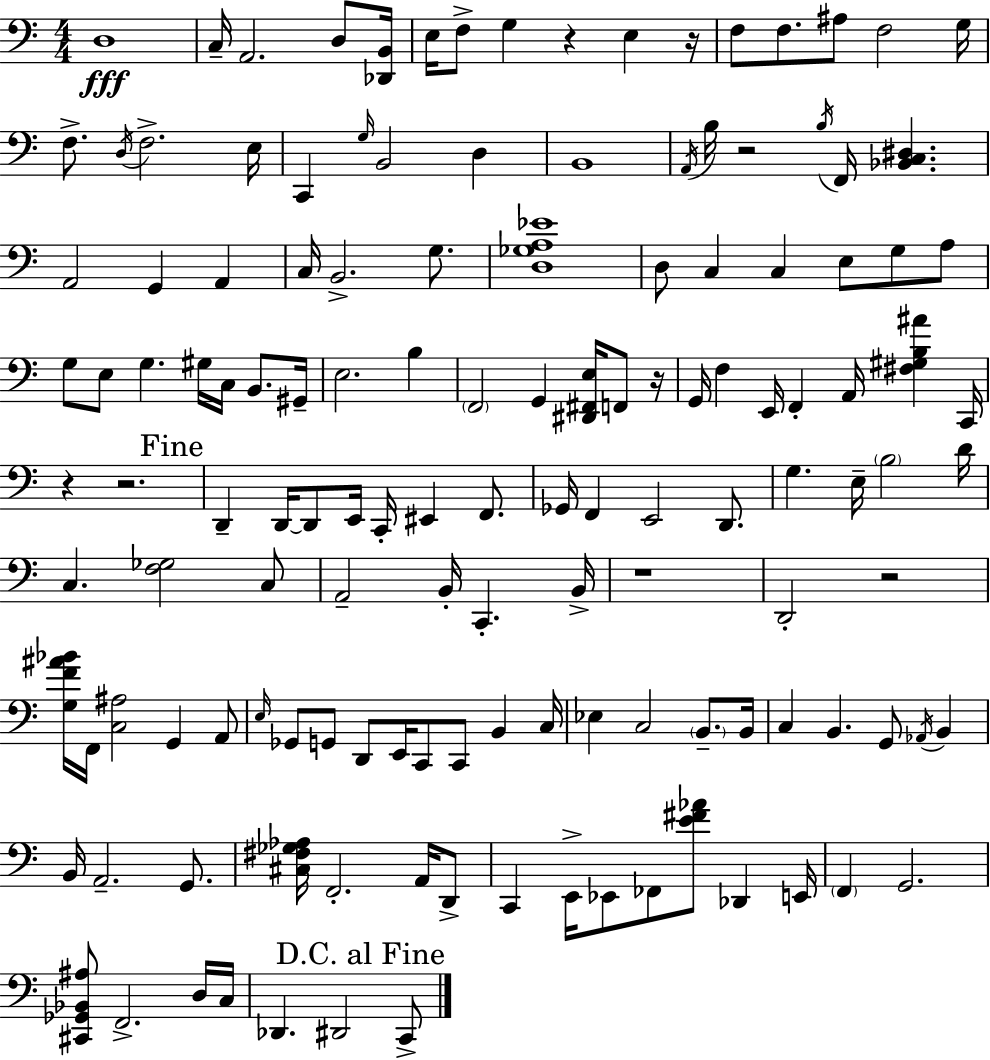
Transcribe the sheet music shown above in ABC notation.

X:1
T:
M:4/4
L:1/8
K:Am clef=bass
!fff!D,8 | !tenuto!C,/2 A,,6 D, [_D,,B,,]/2 | E,/2 !accent!F, G,2 z2 E,2 z/2 | F, F,3/2 ^A, F,4 G,/2 |
!accent!F,3/2 {/D,/2} !accent!F,6 E,/2 | C,,2 {G,/2} B,,4 D,2 | B,,8 | {/A,,/2} B,/2 z4 {/B,/2} F,,/2 [_B,,C,^D,]3 |
A,,4 G,,2 A,,2 | C,/2 !accent!B,,6 G,3/2 | [D,_G,A,_E]8 | D, C,2 C,2 E, G, A, |
G, E, G,3 ^G,/2 C,/2 B,,3/2 !tenuto!^G,,/2 | E,6 B,2 | F,,4 G,,2 [^D,,^F,,E,]/2 =F,, z/2 | G,,/2 F,2 E,,/2 .F,,2 A,,/2 [^F,^G,B,^A]2 C,,/2 |
z2 z6 "^Fine"| !tenuto!D,,2 D,,/2- D,, E,,/2 .C,,/2 ^E,,2 F,,3/2 | _G,,/2 F,,2 E,,4 D,,3/2 | G,3 !tenuto!E,/2 B,4 D/2 |
C,3 [F,_G,]4 C, | !tenuto!A,,4 .B,,/2 .C,,3 !accent!B,,/2 | z8 | .D,,4 z4 |
[G,F^A_B]/2 F,,/2 [C,^A,]4 G,,2 =A,, | {E,/2} _G,, =G,, D,, E,,/2 C,, C,, B,,2 C,/2 | _E,2 C,4 !tenuto!B,,3/2 B,,/2 | C,2 B,,3 G,, {/_A,,/2} B,,2 |
B,,/2 !tenuto!A,,6 G,,3/2 | [^C,^F,_G,_A,]/2 .=F,,6 =A,,/2 !accent!D,, | C,,2 !accent!E,,/2 _E,, _F,, [=E^F_A] _D,,2 =E,,/2 | F,,2 G,,6 |
[^C,,_G,,_B,,^A,] !accent!F,,6 D,/2 =C,/2 | _D,,3 ^D,,4 !accent!C,, "^D.C. al Fine"|]